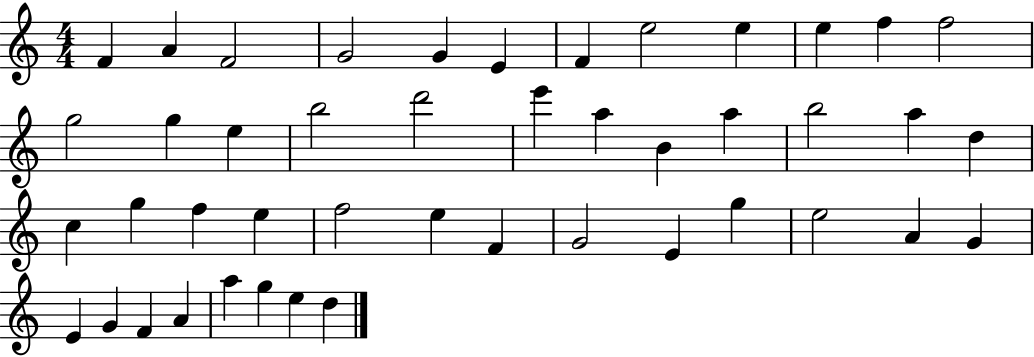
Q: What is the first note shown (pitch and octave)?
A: F4